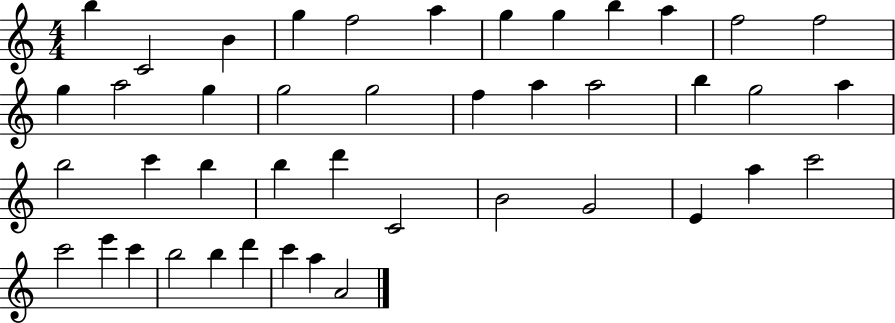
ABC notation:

X:1
T:
M:4/4
L:1/8
K:C
b2 C4 B2 | g2 f4 a2 | g2 g2 b2 a2 | f4 f4 |
g2 a4 g2 | g4 g4 | f2 a2 a4 | b2 g4 a2 |
b4 c'2 b2 | b2 d'2 C4 | B4 G4 | E2 a2 c'4 |
c'4 e'2 c'2 | b4 b2 d'2 | c'2 a2 A4 |]